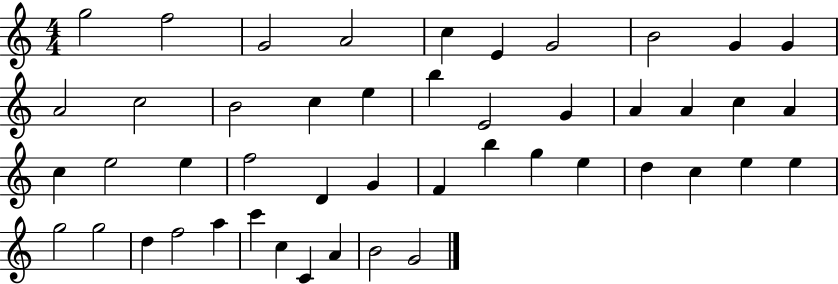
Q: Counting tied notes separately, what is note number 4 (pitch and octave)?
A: A4